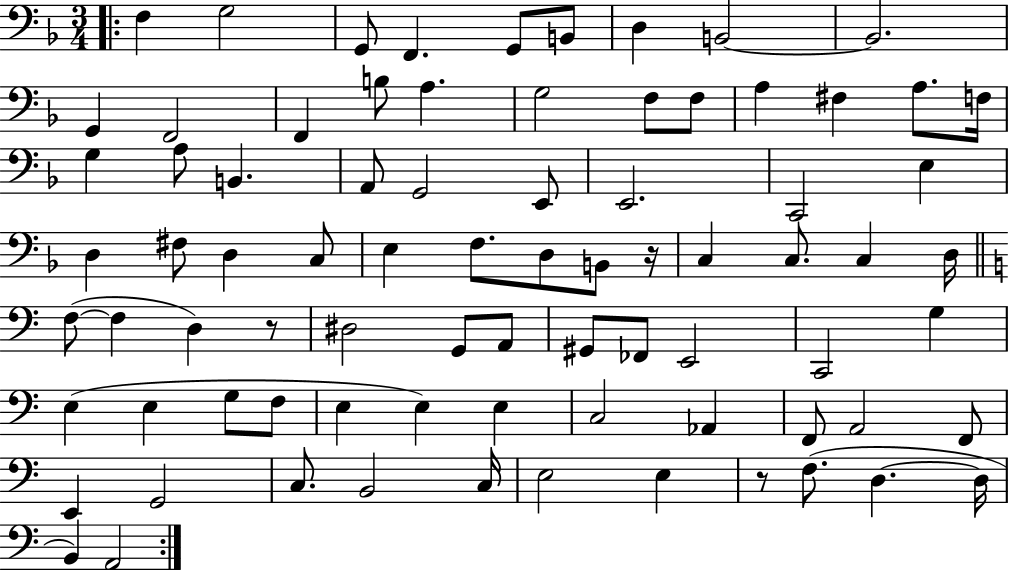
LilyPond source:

{
  \clef bass
  \numericTimeSignature
  \time 3/4
  \key f \major
  \repeat volta 2 { \bar ".|:" f4 g2 | g,8 f,4. g,8 b,8 | d4 b,2~ | b,2. | \break g,4 f,2 | f,4 b8 a4. | g2 f8 f8 | a4 fis4 a8. f16 | \break g4 a8 b,4. | a,8 g,2 e,8 | e,2. | c,2 e4 | \break d4 fis8 d4 c8 | e4 f8. d8 b,8 r16 | c4 c8. c4 d16 | \bar "||" \break \key a \minor f8~( f4 d4) r8 | dis2 g,8 a,8 | gis,8 fes,8 e,2 | c,2 g4 | \break e4( e4 g8 f8 | e4 e4) e4 | c2 aes,4 | f,8 a,2 f,8 | \break e,4 g,2 | c8. b,2 c16 | e2 e4 | r8 f8.( d4.~ d16 | \break b,4) a,2 | }
}